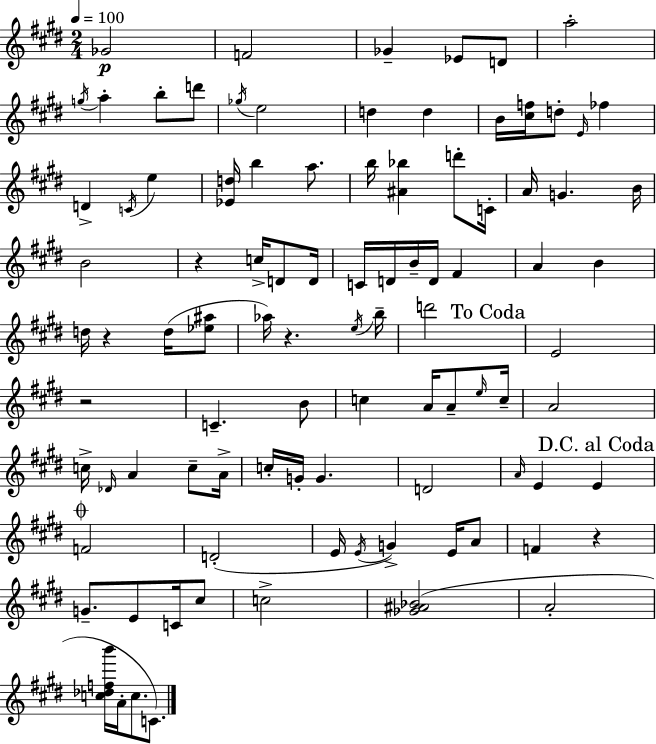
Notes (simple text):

Gb4/h F4/h Gb4/q Eb4/e D4/e A5/h {G5/s} A5/q B5/e D6/e {Gb5/s} E5/h D5/q D5/q B4/s [C#5,F5]/s D5/e {E4/s} Fb5/q D4/q {C4/s} E5/q [Eb4,D5]/s B5/q A5/e. B5/s [A#4,Bb5]/q D6/e C4/s A4/s G4/q. B4/s B4/h R/q C5/s D4/e D4/s C4/s D4/s B4/s D4/s F#4/q A4/q B4/q D5/s R/q D5/s [Eb5,A#5]/e Ab5/s R/q. {E5/s} B5/s D6/h E4/h R/h C4/q. B4/e C5/q A4/s A4/e {E5/s} C5/s A4/h C5/s {Db4/s} A4/q C5/e A4/s C5/s G4/s G4/q. D4/h {A4/s} E4/q E4/q F4/h D4/h E4/s {E4/s} G4/q E4/s A4/e F4/q R/q G4/e. E4/e C4/s C#5/e C5/h [Gb4,A#4,Bb4]/h A4/h [C5,Db5,F5,B6]/s A4/s C5/e. C4/e.